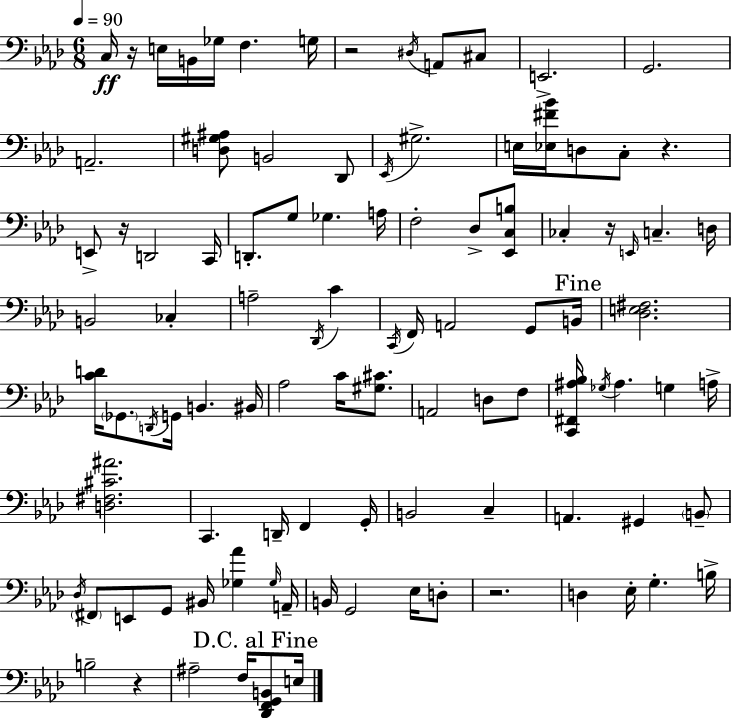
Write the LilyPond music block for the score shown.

{
  \clef bass
  \numericTimeSignature
  \time 6/8
  \key f \minor
  \tempo 4 = 90
  c16\ff r16 e16 b,16 ges16 f4. g16 | r2 \acciaccatura { dis16 } a,8 cis8 | e,2.-> | g,2. | \break a,2.-- | <d gis ais>8 b,2 des,8 | \acciaccatura { ees,16 } gis2.-> | e16 <ees fis' bes'>16 d8 c8-. r4. | \break e,8-> r16 d,2 c,16 | d,8.-. g8 ges4. a16 | f2-. des8-> <ees, c b>8 | ces4-. r16 \grace { e,16 } c4.-- d16 | \break b,2 ces4-. | a2-- \acciaccatura { des,16 } c'4 | \acciaccatura { c,16 } f,16 a,2 g,8 b,16 | \once \override Score.RehearsalMark.break-visibility = #begin-of-line-invisible \once \override Score.RehearsalMark.self-alignment-X = #RIGHT \mark "Fine" <des e fis>2. | \break <c' d'>16 \parenthesize ges,8. \acciaccatura { d,16 } g,16 b,4. bis,16 | aes2 c'16 <gis cis'>8. | a,2 d8 f8 | <c, fis, ais bes>16 \acciaccatura { ges16 } ais4. g4 a16-> | \break <d fis cis' ais'>2. | c,4. d,16-- f,4 g,16-. | b,2 c4-- | a,4. gis,4 \parenthesize b,8-- | \break \acciaccatura { des16 } \parenthesize fis,8 e,8 g,8 bis,16 <ges aes'>4 \grace { ges16 } a,16-- | b,16 g,2 ees16 d8-. | r2. | d4 ees16-. g4.-. b16-> | \break b2-- r4 | ais2-- f16 <des, f, g, b,>8 e16 | \once \override Score.RehearsalMark.break-visibility = #begin-of-line-invisible \once \override Score.RehearsalMark.self-alignment-X = #RIGHT \mark "D.C. al Fine" \bar "|."
}